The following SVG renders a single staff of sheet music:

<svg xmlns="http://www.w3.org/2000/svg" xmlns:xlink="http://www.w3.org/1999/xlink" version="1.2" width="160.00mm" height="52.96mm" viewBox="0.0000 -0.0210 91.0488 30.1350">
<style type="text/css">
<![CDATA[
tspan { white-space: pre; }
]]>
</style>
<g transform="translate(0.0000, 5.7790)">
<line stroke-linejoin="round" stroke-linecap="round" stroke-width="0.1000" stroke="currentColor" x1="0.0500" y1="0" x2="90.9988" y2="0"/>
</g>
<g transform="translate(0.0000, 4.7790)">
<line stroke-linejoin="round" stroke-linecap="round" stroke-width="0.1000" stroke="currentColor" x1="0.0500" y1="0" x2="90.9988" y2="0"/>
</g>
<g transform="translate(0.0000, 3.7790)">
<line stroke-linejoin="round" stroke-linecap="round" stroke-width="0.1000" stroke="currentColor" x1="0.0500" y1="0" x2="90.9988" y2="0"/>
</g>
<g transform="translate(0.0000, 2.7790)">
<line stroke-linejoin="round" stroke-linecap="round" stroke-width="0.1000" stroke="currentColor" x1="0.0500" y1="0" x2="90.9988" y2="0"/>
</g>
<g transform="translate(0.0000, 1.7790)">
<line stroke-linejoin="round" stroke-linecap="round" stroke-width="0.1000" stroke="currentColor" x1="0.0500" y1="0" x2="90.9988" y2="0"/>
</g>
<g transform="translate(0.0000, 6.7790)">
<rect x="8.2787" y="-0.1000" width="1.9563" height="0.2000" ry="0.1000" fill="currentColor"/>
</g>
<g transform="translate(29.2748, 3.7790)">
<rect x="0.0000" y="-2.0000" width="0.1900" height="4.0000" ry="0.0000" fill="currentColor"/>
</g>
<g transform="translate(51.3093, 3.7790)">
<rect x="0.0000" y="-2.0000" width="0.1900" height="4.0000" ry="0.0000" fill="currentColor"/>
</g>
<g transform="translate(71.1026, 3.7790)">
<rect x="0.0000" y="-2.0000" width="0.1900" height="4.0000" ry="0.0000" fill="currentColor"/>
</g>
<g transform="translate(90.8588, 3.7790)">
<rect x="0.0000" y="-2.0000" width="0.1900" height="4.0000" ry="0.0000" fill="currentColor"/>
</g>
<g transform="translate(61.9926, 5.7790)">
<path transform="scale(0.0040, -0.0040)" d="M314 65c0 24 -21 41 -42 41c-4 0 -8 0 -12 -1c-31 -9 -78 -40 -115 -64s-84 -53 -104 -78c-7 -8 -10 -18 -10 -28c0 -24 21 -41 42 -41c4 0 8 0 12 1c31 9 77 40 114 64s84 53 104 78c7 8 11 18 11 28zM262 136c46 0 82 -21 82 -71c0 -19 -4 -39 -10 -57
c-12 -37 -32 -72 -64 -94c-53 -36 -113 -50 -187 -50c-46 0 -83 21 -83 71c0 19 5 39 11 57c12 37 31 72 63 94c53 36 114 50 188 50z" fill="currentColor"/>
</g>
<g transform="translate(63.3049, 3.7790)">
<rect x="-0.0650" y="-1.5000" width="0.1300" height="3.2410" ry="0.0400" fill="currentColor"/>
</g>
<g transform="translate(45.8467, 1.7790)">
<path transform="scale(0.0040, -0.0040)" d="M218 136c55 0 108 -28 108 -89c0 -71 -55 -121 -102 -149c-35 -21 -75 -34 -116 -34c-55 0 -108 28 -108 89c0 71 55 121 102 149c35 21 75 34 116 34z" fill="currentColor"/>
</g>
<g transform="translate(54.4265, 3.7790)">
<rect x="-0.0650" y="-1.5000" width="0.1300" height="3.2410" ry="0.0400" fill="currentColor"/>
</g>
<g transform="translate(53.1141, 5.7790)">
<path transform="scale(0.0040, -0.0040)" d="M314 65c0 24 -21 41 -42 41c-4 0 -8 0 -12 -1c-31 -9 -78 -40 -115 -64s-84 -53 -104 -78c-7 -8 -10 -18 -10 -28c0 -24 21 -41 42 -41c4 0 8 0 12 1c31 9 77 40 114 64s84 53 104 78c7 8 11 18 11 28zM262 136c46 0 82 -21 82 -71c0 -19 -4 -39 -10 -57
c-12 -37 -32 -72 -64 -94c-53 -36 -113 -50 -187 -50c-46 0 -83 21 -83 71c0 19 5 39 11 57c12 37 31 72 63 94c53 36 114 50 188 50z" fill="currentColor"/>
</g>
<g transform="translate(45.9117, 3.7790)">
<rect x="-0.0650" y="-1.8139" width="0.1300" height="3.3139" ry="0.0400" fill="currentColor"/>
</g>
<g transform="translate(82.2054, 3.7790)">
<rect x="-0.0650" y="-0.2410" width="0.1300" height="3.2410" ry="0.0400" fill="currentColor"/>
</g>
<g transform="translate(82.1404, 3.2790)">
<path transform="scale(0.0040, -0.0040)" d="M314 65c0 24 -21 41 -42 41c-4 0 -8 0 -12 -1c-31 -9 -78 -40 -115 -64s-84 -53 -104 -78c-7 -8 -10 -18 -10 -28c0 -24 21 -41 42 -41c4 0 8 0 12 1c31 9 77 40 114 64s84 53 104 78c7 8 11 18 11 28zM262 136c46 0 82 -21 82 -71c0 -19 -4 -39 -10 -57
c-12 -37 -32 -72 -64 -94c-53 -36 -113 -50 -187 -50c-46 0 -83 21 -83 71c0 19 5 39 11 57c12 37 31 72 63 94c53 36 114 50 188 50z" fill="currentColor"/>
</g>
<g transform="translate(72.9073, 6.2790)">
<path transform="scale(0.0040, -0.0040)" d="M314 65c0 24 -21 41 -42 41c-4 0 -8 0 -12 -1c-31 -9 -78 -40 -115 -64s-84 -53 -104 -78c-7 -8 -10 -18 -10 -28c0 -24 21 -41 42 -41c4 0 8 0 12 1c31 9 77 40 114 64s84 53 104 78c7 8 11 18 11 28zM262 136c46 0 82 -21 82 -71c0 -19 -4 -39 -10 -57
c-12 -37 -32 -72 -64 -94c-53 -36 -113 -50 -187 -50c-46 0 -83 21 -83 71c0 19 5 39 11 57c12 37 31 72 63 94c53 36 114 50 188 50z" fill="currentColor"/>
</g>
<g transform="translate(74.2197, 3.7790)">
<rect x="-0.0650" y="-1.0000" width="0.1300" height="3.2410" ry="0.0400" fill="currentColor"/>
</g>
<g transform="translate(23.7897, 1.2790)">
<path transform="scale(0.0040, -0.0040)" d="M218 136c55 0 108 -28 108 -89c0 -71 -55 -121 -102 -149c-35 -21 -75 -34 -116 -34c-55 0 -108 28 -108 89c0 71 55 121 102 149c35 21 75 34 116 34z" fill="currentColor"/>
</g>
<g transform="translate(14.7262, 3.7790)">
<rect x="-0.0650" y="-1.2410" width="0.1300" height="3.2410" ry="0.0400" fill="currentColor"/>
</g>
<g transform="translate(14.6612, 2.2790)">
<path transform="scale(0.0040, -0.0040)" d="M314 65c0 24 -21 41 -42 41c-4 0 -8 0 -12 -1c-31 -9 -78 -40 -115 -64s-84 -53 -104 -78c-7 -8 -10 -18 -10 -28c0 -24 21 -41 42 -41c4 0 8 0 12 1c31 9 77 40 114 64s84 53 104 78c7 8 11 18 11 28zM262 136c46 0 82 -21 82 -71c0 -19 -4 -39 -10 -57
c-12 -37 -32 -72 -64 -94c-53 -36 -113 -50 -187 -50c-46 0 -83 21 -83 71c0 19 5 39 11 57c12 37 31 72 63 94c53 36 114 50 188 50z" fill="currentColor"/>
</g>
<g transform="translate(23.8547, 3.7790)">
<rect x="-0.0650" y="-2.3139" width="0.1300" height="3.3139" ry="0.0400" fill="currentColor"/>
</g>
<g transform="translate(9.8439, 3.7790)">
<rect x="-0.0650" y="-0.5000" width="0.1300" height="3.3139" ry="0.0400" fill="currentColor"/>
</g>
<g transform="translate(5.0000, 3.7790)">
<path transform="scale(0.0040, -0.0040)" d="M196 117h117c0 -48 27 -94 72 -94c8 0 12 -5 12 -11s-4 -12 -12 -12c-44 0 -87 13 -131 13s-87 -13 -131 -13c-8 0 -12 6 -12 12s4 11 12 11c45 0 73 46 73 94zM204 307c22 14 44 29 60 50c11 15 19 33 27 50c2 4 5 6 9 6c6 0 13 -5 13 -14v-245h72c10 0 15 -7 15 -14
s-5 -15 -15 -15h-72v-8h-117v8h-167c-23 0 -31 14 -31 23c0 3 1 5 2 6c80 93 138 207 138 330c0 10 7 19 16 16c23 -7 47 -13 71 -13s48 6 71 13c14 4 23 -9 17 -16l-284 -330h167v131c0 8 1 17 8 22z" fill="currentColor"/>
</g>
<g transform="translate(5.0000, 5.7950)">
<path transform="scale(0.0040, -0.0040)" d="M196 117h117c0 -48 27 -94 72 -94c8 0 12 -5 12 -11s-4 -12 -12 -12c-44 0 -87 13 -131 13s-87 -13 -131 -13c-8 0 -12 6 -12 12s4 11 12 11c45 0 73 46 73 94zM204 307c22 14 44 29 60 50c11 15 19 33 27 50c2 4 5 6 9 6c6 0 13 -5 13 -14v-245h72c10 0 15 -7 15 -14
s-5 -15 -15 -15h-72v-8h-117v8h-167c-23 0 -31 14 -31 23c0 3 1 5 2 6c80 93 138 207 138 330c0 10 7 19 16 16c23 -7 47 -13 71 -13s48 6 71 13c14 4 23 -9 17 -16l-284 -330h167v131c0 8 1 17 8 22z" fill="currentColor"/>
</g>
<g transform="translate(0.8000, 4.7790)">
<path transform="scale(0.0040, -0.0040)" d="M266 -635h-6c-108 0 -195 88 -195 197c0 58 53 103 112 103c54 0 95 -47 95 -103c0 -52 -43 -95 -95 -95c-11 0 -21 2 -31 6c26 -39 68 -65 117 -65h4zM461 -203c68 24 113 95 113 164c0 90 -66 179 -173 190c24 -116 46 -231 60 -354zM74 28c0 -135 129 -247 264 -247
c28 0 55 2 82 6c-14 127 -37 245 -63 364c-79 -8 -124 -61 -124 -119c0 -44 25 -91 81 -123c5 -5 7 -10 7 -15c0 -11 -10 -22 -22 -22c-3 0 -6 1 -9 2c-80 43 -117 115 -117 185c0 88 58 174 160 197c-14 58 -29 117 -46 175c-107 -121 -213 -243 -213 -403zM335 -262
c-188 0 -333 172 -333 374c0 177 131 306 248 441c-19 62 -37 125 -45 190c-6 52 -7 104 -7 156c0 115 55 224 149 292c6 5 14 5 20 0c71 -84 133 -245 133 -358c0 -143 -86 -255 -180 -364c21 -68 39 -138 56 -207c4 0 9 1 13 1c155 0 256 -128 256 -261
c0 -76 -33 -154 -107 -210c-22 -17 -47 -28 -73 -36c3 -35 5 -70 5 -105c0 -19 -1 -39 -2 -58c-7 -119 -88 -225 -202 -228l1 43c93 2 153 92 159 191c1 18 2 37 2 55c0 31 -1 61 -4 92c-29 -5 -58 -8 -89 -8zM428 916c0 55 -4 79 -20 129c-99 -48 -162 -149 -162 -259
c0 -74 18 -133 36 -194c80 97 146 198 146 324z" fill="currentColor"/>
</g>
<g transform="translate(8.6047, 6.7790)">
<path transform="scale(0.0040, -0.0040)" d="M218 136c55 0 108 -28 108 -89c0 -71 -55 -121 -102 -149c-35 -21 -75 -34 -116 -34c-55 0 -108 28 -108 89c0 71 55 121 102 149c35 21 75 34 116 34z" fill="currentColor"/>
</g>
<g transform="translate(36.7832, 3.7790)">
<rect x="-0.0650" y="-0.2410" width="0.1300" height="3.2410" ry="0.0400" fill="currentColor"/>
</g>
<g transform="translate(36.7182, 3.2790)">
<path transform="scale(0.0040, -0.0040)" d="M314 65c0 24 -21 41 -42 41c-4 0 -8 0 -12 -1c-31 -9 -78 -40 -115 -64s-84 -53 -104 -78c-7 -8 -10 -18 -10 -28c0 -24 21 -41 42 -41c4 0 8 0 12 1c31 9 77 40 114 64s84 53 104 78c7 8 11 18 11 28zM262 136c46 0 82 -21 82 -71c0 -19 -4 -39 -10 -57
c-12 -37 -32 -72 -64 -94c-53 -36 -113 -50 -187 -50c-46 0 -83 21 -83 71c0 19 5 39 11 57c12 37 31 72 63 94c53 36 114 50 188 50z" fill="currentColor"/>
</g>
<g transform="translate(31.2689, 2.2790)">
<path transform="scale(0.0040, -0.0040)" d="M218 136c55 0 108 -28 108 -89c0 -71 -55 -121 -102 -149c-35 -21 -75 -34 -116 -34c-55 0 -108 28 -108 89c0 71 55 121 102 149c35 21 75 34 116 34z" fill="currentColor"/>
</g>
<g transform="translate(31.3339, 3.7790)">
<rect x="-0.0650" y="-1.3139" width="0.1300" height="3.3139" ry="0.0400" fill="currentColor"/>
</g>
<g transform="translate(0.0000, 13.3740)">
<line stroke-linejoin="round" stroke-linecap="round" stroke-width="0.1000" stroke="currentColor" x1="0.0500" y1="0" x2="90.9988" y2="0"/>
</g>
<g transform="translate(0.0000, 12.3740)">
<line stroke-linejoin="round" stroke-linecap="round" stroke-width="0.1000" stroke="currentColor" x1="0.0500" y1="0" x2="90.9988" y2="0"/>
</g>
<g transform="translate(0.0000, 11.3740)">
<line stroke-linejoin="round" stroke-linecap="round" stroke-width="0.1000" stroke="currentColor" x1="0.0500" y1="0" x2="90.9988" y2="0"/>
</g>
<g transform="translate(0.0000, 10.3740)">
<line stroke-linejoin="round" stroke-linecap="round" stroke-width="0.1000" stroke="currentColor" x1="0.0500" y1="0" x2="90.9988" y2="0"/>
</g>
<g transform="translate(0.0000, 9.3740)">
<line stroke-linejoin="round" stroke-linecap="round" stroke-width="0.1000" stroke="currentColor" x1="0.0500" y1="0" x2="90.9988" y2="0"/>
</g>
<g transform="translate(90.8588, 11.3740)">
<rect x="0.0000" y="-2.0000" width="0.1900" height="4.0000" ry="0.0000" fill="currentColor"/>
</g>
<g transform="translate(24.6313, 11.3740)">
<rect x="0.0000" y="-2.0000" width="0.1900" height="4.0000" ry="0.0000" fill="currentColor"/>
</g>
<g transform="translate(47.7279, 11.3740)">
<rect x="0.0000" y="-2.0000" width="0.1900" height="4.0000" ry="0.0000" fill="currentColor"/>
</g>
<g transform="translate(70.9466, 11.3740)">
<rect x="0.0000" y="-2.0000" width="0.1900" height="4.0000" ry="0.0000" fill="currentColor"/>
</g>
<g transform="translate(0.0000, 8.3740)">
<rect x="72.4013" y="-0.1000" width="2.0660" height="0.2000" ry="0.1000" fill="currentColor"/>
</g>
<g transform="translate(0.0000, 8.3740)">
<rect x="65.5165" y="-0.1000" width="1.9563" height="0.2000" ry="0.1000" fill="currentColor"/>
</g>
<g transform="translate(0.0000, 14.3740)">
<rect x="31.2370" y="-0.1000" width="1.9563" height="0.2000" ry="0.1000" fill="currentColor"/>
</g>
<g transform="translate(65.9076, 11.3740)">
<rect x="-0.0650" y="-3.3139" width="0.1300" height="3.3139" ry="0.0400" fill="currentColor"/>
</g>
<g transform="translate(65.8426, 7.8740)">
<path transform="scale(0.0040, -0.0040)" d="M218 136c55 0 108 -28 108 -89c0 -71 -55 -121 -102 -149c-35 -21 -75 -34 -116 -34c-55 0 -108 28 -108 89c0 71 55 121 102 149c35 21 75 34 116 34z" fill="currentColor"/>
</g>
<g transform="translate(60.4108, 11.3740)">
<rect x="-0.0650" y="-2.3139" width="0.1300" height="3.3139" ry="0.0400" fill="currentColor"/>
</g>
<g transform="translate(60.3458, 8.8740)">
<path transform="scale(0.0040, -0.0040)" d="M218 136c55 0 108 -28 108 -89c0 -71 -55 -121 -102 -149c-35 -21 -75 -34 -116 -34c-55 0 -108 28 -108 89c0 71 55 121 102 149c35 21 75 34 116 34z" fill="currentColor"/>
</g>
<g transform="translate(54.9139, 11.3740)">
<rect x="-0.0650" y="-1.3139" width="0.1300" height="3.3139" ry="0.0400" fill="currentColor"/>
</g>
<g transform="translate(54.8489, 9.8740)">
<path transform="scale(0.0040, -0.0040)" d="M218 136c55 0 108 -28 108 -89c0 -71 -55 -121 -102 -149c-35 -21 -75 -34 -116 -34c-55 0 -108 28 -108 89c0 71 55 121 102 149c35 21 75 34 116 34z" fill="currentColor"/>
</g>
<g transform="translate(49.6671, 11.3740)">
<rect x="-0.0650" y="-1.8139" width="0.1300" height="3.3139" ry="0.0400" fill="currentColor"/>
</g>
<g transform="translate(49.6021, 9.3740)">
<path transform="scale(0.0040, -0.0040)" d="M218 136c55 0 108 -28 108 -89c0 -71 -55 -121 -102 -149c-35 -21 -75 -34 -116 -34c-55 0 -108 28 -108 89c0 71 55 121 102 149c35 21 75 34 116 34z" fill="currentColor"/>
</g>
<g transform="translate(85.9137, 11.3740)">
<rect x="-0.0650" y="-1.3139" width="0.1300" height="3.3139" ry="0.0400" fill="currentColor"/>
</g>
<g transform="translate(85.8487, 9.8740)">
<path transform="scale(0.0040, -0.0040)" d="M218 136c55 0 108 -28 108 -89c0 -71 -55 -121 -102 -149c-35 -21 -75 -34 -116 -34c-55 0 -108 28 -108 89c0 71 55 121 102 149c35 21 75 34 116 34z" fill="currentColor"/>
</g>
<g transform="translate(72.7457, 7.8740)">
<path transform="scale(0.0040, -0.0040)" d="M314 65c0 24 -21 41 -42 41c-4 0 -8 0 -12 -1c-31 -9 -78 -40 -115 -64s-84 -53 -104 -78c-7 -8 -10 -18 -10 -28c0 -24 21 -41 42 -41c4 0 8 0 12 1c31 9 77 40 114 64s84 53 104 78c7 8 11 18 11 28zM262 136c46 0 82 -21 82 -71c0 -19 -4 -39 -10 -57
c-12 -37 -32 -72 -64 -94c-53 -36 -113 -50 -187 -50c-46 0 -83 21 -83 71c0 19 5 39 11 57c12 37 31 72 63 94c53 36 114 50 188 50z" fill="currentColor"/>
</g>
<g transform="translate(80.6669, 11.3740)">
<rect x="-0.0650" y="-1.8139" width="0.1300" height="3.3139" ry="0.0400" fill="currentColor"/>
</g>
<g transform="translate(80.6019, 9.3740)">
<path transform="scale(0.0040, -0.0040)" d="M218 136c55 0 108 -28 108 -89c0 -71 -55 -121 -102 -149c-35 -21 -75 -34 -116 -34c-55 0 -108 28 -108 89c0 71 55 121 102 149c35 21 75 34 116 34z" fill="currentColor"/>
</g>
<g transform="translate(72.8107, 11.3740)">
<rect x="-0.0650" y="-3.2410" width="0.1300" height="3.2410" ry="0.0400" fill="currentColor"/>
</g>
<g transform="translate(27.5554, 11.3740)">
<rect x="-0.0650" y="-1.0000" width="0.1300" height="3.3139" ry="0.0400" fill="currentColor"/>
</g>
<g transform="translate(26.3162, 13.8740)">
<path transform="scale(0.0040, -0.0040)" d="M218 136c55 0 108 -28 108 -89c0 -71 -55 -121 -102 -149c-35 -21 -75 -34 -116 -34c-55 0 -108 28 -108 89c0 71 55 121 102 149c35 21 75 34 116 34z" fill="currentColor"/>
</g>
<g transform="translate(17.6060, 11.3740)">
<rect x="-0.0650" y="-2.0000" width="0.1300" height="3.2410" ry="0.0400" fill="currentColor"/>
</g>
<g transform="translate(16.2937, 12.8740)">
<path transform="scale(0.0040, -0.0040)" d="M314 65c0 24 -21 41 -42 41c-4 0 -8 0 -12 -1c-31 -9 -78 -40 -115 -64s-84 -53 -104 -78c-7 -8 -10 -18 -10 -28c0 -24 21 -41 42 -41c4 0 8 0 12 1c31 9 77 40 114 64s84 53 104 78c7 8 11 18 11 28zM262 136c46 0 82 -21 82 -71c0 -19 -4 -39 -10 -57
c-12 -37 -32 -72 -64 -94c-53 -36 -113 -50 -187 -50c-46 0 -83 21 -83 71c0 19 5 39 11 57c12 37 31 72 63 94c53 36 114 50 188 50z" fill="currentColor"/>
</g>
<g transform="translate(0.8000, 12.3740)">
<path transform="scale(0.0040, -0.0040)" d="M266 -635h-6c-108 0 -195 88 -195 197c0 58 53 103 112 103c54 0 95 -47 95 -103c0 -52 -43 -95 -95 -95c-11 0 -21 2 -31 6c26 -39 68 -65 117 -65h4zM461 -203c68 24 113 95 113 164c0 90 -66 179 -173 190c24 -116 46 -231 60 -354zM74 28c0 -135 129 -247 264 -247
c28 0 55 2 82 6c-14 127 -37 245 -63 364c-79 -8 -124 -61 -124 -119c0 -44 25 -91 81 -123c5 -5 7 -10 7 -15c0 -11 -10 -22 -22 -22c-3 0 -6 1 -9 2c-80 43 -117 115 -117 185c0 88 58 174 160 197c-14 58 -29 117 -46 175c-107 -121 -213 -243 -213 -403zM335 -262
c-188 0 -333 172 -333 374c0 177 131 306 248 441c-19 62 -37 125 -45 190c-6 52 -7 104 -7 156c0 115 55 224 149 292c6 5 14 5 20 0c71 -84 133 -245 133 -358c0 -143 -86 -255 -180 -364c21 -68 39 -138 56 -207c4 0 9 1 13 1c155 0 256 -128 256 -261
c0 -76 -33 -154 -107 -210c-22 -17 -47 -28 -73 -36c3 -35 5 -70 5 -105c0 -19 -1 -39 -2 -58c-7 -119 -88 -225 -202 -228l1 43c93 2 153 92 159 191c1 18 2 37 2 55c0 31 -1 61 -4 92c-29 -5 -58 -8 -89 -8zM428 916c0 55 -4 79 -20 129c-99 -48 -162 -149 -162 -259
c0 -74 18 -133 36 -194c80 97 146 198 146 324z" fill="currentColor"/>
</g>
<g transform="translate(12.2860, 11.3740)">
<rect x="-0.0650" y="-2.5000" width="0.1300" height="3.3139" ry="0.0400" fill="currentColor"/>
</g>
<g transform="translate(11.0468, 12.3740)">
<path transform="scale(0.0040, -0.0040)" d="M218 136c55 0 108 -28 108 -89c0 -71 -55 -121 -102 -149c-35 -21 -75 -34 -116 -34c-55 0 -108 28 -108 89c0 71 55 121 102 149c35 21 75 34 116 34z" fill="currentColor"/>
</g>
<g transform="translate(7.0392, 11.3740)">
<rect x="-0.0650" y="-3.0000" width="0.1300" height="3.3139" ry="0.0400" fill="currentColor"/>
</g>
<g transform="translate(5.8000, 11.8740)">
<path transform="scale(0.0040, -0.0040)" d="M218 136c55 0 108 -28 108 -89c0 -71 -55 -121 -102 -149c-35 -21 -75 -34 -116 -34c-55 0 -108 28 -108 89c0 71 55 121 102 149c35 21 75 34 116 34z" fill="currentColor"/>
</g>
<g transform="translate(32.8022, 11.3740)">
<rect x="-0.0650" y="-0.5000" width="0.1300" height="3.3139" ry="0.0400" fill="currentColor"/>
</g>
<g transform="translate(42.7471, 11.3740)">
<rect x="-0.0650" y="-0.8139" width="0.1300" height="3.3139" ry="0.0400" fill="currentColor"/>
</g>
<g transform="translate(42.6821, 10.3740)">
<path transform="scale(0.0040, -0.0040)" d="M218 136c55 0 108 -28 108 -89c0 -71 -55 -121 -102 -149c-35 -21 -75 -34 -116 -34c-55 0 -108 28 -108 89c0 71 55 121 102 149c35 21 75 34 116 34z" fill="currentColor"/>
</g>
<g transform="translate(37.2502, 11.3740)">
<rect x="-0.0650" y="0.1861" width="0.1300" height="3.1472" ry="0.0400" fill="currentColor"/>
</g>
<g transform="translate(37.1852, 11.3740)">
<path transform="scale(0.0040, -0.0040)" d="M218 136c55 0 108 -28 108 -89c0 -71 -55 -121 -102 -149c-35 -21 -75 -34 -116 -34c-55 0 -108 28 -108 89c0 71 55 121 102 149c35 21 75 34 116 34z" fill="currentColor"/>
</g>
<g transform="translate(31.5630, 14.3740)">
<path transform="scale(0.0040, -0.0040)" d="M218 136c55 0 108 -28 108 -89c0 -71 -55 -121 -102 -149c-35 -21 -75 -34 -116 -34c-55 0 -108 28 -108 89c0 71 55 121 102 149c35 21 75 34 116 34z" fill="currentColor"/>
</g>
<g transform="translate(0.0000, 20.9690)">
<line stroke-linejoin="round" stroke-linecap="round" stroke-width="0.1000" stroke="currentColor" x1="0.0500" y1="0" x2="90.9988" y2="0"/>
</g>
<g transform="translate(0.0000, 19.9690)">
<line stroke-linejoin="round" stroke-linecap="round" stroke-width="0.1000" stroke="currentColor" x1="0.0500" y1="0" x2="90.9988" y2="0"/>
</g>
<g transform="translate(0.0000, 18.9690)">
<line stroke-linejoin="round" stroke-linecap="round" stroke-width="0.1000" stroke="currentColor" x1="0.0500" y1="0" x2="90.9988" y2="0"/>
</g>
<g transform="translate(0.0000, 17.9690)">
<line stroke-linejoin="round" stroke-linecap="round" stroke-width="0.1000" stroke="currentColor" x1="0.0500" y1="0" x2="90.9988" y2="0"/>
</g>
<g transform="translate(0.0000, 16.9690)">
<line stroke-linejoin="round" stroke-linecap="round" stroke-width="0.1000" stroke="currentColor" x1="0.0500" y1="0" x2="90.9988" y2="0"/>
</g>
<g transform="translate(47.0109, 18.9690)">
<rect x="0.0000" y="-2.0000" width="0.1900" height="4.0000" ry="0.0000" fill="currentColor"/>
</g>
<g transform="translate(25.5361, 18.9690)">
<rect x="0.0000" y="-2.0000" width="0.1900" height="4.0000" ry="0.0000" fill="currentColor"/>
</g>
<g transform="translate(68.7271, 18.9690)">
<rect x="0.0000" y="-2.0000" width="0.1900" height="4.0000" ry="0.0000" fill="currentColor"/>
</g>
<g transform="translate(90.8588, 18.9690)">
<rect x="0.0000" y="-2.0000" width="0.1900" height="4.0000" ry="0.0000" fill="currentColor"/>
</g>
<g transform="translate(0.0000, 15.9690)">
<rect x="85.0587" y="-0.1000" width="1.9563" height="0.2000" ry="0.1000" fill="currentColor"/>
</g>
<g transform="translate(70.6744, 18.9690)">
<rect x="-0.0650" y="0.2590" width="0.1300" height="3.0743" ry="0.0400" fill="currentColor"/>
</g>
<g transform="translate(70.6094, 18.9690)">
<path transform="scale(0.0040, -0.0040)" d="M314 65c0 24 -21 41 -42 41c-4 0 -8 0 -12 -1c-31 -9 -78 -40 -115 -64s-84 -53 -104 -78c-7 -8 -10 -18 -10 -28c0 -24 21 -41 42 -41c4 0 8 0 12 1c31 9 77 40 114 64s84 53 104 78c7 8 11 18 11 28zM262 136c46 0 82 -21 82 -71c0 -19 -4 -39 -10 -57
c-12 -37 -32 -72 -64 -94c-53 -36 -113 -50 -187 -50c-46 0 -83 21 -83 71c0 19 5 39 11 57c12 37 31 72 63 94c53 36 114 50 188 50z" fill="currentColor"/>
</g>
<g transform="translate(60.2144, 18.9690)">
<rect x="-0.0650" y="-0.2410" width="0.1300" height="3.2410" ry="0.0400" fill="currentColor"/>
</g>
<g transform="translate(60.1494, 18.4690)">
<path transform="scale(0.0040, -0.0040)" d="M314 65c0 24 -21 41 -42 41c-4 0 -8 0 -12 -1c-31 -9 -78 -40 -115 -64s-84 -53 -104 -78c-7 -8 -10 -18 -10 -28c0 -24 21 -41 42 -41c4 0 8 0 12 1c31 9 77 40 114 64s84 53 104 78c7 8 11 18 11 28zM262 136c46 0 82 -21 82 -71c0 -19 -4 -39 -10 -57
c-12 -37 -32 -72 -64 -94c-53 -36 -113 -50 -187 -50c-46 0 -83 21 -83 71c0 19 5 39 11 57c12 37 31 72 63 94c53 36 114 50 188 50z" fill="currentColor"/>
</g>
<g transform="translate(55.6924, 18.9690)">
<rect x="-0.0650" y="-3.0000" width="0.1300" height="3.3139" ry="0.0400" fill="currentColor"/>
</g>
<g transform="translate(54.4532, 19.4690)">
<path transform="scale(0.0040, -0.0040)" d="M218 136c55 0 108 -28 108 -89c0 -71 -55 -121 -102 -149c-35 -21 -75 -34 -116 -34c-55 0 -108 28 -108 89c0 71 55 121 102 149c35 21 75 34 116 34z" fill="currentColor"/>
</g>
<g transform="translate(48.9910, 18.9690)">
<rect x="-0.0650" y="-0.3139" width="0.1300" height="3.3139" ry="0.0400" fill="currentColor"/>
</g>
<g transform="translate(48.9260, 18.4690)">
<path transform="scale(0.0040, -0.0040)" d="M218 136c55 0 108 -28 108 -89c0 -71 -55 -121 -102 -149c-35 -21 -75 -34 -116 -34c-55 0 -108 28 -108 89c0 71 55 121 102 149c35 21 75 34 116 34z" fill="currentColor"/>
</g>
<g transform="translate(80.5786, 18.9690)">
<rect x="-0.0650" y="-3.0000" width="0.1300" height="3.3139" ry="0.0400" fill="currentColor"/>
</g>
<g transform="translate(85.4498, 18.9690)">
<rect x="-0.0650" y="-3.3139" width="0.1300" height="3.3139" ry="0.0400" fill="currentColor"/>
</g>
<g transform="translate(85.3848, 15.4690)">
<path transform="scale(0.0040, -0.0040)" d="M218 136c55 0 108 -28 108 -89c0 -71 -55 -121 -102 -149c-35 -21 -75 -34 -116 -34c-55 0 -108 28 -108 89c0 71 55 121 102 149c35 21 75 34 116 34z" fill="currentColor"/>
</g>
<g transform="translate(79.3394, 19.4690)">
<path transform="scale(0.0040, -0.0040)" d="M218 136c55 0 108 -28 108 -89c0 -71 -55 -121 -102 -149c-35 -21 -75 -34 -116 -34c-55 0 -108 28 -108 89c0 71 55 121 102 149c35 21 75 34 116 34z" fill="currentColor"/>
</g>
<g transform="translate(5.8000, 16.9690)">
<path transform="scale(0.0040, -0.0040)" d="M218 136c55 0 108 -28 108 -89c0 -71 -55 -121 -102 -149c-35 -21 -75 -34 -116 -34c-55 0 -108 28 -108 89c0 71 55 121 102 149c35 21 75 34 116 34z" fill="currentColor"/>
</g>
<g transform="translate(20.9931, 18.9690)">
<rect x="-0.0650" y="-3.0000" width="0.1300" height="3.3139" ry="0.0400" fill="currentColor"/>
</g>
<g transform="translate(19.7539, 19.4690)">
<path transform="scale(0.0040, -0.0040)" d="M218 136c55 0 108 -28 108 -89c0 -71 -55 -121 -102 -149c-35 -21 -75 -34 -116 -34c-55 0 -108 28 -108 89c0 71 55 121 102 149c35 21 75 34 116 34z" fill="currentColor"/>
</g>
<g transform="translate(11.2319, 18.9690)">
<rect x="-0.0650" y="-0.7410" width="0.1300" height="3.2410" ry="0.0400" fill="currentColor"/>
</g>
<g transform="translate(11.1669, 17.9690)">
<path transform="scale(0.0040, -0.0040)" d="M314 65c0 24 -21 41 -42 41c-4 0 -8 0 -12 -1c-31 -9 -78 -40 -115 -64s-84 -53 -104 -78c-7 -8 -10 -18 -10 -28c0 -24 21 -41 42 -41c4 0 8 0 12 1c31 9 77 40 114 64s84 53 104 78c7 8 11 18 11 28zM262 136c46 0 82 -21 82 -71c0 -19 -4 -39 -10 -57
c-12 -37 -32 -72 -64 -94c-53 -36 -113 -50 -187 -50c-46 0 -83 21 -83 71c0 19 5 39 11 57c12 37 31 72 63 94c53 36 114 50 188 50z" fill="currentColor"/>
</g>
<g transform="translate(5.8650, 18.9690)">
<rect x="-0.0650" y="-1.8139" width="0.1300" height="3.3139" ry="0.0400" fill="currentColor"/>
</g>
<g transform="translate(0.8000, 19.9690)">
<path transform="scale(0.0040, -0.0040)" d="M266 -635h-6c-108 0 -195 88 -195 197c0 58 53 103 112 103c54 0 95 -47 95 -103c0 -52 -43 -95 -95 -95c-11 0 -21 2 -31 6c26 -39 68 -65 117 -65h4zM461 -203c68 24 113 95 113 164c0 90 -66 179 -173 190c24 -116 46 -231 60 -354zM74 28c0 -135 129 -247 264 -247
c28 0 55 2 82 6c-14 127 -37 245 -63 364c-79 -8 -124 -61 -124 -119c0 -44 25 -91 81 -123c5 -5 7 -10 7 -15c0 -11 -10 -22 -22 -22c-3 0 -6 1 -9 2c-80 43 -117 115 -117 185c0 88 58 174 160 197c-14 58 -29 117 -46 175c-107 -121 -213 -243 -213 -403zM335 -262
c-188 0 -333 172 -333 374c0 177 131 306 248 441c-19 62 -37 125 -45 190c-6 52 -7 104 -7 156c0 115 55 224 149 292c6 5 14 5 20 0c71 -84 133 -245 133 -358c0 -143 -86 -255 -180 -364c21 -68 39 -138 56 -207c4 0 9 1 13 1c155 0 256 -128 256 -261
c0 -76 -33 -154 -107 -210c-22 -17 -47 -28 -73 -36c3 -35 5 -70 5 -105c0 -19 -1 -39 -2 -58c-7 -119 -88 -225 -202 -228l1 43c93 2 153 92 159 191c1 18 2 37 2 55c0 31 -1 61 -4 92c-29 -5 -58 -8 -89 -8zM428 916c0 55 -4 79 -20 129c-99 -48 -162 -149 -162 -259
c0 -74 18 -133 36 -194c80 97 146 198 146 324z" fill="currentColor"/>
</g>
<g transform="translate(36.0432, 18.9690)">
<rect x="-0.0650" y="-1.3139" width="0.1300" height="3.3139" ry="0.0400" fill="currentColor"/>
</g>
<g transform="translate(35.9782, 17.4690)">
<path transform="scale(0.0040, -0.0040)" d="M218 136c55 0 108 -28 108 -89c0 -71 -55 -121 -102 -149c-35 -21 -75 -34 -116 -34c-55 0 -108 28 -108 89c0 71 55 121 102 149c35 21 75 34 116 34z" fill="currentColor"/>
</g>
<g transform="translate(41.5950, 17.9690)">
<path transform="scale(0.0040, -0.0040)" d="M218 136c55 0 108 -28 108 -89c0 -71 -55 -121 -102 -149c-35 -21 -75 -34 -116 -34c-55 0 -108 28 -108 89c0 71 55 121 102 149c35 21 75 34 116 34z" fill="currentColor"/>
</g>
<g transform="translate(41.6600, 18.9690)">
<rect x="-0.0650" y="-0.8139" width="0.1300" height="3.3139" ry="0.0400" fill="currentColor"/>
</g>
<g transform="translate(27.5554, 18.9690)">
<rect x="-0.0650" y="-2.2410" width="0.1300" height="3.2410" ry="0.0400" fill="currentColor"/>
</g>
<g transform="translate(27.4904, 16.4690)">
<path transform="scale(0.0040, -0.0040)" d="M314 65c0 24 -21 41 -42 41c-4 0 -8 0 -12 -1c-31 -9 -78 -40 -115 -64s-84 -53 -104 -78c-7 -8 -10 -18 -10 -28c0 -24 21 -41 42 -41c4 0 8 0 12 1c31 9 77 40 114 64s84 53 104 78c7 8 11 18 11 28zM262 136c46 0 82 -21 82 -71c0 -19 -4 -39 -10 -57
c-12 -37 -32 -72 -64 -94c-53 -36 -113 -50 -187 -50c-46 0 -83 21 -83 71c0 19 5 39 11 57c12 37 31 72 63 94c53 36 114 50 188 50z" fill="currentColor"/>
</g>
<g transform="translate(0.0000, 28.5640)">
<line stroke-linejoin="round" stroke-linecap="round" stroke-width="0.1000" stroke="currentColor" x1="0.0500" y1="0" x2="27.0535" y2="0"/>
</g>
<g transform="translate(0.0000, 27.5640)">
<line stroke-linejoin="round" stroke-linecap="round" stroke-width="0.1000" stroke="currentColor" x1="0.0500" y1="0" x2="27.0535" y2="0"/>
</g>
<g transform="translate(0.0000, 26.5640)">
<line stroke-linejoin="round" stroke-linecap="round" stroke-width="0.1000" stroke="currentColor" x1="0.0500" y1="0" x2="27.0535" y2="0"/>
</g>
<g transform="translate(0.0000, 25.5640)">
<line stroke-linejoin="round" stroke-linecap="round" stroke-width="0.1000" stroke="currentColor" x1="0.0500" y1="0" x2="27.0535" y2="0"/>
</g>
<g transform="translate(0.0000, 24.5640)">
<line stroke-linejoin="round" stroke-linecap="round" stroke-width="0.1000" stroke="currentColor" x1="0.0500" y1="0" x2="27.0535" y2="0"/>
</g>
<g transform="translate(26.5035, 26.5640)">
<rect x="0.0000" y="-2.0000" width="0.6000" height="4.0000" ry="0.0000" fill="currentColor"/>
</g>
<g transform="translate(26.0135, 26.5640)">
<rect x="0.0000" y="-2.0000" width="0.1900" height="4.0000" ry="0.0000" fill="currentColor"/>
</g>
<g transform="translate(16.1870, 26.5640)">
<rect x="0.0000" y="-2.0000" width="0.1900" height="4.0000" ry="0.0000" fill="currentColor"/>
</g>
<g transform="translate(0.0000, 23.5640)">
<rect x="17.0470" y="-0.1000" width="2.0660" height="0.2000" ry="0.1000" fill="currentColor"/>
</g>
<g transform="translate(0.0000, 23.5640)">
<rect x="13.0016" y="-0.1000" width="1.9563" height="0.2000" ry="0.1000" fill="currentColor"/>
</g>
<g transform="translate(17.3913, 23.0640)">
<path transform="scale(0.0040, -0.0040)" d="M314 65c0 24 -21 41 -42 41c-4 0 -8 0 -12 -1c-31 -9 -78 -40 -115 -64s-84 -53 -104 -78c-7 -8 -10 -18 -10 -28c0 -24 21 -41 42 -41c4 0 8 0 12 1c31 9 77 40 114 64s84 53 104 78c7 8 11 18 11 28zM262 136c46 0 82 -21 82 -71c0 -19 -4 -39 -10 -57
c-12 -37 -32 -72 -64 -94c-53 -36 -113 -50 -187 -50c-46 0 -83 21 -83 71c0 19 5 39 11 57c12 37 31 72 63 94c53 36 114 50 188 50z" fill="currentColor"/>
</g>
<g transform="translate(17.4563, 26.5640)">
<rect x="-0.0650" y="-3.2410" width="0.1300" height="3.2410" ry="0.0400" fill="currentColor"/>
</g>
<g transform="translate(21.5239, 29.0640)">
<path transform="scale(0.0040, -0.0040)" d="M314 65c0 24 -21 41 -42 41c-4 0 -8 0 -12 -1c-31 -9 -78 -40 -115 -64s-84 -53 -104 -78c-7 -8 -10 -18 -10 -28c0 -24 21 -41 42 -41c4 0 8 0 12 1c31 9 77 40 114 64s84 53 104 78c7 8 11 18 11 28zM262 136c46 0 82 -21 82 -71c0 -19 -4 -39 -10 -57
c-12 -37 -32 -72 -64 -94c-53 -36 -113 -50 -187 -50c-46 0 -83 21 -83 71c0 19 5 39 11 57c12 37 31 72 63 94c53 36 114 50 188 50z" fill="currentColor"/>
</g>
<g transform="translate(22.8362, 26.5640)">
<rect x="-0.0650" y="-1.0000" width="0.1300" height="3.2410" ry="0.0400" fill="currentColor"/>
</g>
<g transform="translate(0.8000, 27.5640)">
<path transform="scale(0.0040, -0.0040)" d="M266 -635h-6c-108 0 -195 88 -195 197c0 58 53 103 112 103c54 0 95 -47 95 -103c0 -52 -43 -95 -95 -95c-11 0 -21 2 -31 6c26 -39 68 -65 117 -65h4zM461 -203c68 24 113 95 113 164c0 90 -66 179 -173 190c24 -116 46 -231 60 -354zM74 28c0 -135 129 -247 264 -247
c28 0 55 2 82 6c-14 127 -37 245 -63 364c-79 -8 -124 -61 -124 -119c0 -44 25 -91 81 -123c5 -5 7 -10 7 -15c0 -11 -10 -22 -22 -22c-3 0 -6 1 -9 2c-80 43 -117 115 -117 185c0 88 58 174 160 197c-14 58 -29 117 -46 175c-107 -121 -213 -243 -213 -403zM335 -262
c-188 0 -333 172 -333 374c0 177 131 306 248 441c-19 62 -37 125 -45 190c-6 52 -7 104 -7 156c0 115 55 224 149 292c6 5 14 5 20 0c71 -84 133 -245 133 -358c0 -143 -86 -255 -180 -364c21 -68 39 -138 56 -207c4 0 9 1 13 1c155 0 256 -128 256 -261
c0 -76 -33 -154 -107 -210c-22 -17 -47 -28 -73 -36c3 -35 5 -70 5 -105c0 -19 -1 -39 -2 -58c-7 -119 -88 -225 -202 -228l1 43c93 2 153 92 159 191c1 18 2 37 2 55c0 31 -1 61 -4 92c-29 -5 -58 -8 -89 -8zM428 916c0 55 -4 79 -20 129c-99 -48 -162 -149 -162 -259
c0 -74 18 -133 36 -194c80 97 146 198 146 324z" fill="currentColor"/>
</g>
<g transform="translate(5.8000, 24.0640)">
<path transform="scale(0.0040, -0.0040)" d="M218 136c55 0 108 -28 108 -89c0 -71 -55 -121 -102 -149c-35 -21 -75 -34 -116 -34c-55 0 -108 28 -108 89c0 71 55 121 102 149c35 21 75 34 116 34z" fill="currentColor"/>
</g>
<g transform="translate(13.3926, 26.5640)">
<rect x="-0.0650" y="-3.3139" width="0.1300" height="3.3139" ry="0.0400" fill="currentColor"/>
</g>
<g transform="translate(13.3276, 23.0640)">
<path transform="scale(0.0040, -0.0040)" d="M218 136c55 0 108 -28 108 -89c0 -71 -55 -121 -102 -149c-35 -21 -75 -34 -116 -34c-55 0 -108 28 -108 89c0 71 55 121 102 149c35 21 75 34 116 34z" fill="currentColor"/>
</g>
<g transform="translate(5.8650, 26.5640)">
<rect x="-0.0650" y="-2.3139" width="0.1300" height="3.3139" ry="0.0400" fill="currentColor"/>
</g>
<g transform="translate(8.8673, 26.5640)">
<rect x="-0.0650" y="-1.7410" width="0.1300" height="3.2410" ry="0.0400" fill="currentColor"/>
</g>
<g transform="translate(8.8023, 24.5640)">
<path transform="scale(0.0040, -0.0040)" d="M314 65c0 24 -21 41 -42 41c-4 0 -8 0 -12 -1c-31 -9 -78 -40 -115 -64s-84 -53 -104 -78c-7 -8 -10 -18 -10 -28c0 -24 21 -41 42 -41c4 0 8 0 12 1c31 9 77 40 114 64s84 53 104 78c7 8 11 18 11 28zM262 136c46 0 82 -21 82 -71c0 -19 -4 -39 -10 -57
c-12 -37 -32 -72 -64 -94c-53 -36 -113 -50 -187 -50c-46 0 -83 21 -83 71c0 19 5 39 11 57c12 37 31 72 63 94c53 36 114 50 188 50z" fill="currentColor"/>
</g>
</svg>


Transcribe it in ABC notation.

X:1
T:
M:4/4
L:1/8
K:C
C2 e4 g2 | e2 c4 f2 | E4 E4 | D4 c4 |
A2 G2 F4 | D2 C2 B2 d2 | f2 e2 g2 b2 | b4 f2 e2 |
f2 d4 A2 | g4 e2 d2 | c2 A2 c4 | B4 A2 b2 |
g2 f4 b2 | b4 D4 |]